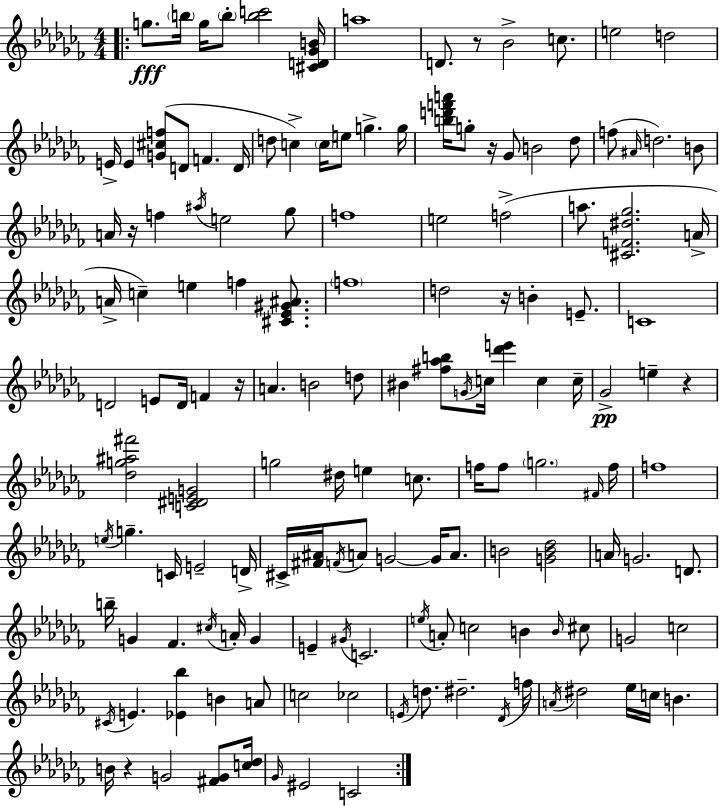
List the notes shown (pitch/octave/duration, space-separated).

G5/e. B5/s G5/s B5/e [B5,C6]/h [C#4,D4,Gb4,B4]/s A5/w D4/e. R/e Bb4/h C5/e. E5/h D5/h E4/s E4/q [G4,C#5,F5]/e D4/e F4/q. D4/s D5/e C5/q C5/s E5/e G5/q. G5/s [B5,D6,F6,A6]/s G5/e R/s Gb4/e B4/h Db5/e F5/e {A#4/s} D5/h. B4/e A4/s R/s F5/q {A#5/s} E5/h Gb5/e F5/w E5/h F5/h A5/e. [C#4,F4,D#5,Gb5]/h. A4/s A4/s C5/q E5/q F5/q [C#4,Eb4,G#4,A#4]/e. F5/w D5/h R/s B4/q E4/e. C4/w D4/h E4/e D4/s F4/q R/s A4/q. B4/h D5/e B#4/q [F#5,Ab5,B5]/e {G4/s} C5/s [Db6,E6]/q C5/q C5/s Gb4/h E5/q R/q [Db5,G5,A#5,F#6]/h [C4,D#4,E4,G4]/h G5/h D#5/s E5/q C5/e. F5/s F5/e G5/h. {F#4/s} F5/s F5/w {E5/s} G5/q. C4/s E4/h D4/s C#4/s [F#4,A#4]/s {F4/s} A4/e G4/h G4/s A4/e. B4/h [G4,B4,Db5]/h A4/s G4/h. D4/e. B5/s G4/q Fb4/q. {C#5/s} A4/s G4/q E4/q {G#4/s} C4/h. {E5/s} A4/e C5/h B4/q {B4/s} C#5/e G4/h C5/h {C#4/s} E4/q. [Eb4,Bb5]/q B4/q A4/e C5/h Cb5/h {E4/s} D5/e. D#5/h. {Db4/s} F5/s {A4/s} D#5/h Eb5/s C5/s B4/q. B4/s R/q G4/h [F#4,G4]/e [C5,Db5]/s {Gb4/s} E#4/h C4/h